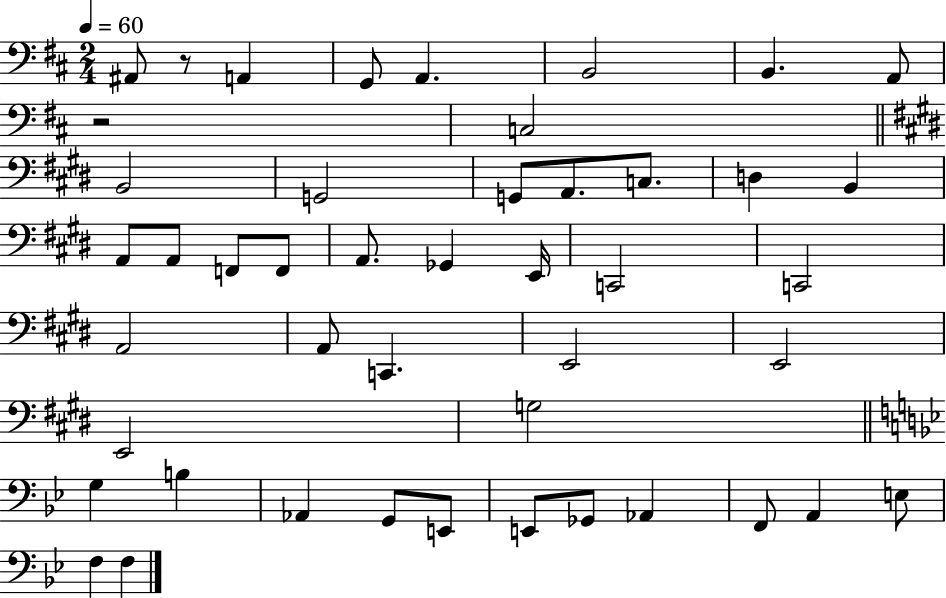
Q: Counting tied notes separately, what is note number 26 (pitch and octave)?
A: A2